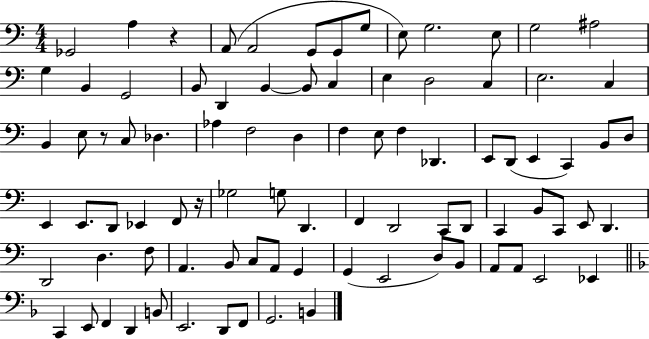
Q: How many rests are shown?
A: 3